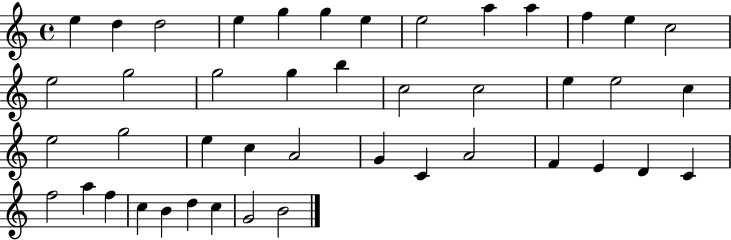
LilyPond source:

{
  \clef treble
  \time 4/4
  \defaultTimeSignature
  \key c \major
  e''4 d''4 d''2 | e''4 g''4 g''4 e''4 | e''2 a''4 a''4 | f''4 e''4 c''2 | \break e''2 g''2 | g''2 g''4 b''4 | c''2 c''2 | e''4 e''2 c''4 | \break e''2 g''2 | e''4 c''4 a'2 | g'4 c'4 a'2 | f'4 e'4 d'4 c'4 | \break f''2 a''4 f''4 | c''4 b'4 d''4 c''4 | g'2 b'2 | \bar "|."
}